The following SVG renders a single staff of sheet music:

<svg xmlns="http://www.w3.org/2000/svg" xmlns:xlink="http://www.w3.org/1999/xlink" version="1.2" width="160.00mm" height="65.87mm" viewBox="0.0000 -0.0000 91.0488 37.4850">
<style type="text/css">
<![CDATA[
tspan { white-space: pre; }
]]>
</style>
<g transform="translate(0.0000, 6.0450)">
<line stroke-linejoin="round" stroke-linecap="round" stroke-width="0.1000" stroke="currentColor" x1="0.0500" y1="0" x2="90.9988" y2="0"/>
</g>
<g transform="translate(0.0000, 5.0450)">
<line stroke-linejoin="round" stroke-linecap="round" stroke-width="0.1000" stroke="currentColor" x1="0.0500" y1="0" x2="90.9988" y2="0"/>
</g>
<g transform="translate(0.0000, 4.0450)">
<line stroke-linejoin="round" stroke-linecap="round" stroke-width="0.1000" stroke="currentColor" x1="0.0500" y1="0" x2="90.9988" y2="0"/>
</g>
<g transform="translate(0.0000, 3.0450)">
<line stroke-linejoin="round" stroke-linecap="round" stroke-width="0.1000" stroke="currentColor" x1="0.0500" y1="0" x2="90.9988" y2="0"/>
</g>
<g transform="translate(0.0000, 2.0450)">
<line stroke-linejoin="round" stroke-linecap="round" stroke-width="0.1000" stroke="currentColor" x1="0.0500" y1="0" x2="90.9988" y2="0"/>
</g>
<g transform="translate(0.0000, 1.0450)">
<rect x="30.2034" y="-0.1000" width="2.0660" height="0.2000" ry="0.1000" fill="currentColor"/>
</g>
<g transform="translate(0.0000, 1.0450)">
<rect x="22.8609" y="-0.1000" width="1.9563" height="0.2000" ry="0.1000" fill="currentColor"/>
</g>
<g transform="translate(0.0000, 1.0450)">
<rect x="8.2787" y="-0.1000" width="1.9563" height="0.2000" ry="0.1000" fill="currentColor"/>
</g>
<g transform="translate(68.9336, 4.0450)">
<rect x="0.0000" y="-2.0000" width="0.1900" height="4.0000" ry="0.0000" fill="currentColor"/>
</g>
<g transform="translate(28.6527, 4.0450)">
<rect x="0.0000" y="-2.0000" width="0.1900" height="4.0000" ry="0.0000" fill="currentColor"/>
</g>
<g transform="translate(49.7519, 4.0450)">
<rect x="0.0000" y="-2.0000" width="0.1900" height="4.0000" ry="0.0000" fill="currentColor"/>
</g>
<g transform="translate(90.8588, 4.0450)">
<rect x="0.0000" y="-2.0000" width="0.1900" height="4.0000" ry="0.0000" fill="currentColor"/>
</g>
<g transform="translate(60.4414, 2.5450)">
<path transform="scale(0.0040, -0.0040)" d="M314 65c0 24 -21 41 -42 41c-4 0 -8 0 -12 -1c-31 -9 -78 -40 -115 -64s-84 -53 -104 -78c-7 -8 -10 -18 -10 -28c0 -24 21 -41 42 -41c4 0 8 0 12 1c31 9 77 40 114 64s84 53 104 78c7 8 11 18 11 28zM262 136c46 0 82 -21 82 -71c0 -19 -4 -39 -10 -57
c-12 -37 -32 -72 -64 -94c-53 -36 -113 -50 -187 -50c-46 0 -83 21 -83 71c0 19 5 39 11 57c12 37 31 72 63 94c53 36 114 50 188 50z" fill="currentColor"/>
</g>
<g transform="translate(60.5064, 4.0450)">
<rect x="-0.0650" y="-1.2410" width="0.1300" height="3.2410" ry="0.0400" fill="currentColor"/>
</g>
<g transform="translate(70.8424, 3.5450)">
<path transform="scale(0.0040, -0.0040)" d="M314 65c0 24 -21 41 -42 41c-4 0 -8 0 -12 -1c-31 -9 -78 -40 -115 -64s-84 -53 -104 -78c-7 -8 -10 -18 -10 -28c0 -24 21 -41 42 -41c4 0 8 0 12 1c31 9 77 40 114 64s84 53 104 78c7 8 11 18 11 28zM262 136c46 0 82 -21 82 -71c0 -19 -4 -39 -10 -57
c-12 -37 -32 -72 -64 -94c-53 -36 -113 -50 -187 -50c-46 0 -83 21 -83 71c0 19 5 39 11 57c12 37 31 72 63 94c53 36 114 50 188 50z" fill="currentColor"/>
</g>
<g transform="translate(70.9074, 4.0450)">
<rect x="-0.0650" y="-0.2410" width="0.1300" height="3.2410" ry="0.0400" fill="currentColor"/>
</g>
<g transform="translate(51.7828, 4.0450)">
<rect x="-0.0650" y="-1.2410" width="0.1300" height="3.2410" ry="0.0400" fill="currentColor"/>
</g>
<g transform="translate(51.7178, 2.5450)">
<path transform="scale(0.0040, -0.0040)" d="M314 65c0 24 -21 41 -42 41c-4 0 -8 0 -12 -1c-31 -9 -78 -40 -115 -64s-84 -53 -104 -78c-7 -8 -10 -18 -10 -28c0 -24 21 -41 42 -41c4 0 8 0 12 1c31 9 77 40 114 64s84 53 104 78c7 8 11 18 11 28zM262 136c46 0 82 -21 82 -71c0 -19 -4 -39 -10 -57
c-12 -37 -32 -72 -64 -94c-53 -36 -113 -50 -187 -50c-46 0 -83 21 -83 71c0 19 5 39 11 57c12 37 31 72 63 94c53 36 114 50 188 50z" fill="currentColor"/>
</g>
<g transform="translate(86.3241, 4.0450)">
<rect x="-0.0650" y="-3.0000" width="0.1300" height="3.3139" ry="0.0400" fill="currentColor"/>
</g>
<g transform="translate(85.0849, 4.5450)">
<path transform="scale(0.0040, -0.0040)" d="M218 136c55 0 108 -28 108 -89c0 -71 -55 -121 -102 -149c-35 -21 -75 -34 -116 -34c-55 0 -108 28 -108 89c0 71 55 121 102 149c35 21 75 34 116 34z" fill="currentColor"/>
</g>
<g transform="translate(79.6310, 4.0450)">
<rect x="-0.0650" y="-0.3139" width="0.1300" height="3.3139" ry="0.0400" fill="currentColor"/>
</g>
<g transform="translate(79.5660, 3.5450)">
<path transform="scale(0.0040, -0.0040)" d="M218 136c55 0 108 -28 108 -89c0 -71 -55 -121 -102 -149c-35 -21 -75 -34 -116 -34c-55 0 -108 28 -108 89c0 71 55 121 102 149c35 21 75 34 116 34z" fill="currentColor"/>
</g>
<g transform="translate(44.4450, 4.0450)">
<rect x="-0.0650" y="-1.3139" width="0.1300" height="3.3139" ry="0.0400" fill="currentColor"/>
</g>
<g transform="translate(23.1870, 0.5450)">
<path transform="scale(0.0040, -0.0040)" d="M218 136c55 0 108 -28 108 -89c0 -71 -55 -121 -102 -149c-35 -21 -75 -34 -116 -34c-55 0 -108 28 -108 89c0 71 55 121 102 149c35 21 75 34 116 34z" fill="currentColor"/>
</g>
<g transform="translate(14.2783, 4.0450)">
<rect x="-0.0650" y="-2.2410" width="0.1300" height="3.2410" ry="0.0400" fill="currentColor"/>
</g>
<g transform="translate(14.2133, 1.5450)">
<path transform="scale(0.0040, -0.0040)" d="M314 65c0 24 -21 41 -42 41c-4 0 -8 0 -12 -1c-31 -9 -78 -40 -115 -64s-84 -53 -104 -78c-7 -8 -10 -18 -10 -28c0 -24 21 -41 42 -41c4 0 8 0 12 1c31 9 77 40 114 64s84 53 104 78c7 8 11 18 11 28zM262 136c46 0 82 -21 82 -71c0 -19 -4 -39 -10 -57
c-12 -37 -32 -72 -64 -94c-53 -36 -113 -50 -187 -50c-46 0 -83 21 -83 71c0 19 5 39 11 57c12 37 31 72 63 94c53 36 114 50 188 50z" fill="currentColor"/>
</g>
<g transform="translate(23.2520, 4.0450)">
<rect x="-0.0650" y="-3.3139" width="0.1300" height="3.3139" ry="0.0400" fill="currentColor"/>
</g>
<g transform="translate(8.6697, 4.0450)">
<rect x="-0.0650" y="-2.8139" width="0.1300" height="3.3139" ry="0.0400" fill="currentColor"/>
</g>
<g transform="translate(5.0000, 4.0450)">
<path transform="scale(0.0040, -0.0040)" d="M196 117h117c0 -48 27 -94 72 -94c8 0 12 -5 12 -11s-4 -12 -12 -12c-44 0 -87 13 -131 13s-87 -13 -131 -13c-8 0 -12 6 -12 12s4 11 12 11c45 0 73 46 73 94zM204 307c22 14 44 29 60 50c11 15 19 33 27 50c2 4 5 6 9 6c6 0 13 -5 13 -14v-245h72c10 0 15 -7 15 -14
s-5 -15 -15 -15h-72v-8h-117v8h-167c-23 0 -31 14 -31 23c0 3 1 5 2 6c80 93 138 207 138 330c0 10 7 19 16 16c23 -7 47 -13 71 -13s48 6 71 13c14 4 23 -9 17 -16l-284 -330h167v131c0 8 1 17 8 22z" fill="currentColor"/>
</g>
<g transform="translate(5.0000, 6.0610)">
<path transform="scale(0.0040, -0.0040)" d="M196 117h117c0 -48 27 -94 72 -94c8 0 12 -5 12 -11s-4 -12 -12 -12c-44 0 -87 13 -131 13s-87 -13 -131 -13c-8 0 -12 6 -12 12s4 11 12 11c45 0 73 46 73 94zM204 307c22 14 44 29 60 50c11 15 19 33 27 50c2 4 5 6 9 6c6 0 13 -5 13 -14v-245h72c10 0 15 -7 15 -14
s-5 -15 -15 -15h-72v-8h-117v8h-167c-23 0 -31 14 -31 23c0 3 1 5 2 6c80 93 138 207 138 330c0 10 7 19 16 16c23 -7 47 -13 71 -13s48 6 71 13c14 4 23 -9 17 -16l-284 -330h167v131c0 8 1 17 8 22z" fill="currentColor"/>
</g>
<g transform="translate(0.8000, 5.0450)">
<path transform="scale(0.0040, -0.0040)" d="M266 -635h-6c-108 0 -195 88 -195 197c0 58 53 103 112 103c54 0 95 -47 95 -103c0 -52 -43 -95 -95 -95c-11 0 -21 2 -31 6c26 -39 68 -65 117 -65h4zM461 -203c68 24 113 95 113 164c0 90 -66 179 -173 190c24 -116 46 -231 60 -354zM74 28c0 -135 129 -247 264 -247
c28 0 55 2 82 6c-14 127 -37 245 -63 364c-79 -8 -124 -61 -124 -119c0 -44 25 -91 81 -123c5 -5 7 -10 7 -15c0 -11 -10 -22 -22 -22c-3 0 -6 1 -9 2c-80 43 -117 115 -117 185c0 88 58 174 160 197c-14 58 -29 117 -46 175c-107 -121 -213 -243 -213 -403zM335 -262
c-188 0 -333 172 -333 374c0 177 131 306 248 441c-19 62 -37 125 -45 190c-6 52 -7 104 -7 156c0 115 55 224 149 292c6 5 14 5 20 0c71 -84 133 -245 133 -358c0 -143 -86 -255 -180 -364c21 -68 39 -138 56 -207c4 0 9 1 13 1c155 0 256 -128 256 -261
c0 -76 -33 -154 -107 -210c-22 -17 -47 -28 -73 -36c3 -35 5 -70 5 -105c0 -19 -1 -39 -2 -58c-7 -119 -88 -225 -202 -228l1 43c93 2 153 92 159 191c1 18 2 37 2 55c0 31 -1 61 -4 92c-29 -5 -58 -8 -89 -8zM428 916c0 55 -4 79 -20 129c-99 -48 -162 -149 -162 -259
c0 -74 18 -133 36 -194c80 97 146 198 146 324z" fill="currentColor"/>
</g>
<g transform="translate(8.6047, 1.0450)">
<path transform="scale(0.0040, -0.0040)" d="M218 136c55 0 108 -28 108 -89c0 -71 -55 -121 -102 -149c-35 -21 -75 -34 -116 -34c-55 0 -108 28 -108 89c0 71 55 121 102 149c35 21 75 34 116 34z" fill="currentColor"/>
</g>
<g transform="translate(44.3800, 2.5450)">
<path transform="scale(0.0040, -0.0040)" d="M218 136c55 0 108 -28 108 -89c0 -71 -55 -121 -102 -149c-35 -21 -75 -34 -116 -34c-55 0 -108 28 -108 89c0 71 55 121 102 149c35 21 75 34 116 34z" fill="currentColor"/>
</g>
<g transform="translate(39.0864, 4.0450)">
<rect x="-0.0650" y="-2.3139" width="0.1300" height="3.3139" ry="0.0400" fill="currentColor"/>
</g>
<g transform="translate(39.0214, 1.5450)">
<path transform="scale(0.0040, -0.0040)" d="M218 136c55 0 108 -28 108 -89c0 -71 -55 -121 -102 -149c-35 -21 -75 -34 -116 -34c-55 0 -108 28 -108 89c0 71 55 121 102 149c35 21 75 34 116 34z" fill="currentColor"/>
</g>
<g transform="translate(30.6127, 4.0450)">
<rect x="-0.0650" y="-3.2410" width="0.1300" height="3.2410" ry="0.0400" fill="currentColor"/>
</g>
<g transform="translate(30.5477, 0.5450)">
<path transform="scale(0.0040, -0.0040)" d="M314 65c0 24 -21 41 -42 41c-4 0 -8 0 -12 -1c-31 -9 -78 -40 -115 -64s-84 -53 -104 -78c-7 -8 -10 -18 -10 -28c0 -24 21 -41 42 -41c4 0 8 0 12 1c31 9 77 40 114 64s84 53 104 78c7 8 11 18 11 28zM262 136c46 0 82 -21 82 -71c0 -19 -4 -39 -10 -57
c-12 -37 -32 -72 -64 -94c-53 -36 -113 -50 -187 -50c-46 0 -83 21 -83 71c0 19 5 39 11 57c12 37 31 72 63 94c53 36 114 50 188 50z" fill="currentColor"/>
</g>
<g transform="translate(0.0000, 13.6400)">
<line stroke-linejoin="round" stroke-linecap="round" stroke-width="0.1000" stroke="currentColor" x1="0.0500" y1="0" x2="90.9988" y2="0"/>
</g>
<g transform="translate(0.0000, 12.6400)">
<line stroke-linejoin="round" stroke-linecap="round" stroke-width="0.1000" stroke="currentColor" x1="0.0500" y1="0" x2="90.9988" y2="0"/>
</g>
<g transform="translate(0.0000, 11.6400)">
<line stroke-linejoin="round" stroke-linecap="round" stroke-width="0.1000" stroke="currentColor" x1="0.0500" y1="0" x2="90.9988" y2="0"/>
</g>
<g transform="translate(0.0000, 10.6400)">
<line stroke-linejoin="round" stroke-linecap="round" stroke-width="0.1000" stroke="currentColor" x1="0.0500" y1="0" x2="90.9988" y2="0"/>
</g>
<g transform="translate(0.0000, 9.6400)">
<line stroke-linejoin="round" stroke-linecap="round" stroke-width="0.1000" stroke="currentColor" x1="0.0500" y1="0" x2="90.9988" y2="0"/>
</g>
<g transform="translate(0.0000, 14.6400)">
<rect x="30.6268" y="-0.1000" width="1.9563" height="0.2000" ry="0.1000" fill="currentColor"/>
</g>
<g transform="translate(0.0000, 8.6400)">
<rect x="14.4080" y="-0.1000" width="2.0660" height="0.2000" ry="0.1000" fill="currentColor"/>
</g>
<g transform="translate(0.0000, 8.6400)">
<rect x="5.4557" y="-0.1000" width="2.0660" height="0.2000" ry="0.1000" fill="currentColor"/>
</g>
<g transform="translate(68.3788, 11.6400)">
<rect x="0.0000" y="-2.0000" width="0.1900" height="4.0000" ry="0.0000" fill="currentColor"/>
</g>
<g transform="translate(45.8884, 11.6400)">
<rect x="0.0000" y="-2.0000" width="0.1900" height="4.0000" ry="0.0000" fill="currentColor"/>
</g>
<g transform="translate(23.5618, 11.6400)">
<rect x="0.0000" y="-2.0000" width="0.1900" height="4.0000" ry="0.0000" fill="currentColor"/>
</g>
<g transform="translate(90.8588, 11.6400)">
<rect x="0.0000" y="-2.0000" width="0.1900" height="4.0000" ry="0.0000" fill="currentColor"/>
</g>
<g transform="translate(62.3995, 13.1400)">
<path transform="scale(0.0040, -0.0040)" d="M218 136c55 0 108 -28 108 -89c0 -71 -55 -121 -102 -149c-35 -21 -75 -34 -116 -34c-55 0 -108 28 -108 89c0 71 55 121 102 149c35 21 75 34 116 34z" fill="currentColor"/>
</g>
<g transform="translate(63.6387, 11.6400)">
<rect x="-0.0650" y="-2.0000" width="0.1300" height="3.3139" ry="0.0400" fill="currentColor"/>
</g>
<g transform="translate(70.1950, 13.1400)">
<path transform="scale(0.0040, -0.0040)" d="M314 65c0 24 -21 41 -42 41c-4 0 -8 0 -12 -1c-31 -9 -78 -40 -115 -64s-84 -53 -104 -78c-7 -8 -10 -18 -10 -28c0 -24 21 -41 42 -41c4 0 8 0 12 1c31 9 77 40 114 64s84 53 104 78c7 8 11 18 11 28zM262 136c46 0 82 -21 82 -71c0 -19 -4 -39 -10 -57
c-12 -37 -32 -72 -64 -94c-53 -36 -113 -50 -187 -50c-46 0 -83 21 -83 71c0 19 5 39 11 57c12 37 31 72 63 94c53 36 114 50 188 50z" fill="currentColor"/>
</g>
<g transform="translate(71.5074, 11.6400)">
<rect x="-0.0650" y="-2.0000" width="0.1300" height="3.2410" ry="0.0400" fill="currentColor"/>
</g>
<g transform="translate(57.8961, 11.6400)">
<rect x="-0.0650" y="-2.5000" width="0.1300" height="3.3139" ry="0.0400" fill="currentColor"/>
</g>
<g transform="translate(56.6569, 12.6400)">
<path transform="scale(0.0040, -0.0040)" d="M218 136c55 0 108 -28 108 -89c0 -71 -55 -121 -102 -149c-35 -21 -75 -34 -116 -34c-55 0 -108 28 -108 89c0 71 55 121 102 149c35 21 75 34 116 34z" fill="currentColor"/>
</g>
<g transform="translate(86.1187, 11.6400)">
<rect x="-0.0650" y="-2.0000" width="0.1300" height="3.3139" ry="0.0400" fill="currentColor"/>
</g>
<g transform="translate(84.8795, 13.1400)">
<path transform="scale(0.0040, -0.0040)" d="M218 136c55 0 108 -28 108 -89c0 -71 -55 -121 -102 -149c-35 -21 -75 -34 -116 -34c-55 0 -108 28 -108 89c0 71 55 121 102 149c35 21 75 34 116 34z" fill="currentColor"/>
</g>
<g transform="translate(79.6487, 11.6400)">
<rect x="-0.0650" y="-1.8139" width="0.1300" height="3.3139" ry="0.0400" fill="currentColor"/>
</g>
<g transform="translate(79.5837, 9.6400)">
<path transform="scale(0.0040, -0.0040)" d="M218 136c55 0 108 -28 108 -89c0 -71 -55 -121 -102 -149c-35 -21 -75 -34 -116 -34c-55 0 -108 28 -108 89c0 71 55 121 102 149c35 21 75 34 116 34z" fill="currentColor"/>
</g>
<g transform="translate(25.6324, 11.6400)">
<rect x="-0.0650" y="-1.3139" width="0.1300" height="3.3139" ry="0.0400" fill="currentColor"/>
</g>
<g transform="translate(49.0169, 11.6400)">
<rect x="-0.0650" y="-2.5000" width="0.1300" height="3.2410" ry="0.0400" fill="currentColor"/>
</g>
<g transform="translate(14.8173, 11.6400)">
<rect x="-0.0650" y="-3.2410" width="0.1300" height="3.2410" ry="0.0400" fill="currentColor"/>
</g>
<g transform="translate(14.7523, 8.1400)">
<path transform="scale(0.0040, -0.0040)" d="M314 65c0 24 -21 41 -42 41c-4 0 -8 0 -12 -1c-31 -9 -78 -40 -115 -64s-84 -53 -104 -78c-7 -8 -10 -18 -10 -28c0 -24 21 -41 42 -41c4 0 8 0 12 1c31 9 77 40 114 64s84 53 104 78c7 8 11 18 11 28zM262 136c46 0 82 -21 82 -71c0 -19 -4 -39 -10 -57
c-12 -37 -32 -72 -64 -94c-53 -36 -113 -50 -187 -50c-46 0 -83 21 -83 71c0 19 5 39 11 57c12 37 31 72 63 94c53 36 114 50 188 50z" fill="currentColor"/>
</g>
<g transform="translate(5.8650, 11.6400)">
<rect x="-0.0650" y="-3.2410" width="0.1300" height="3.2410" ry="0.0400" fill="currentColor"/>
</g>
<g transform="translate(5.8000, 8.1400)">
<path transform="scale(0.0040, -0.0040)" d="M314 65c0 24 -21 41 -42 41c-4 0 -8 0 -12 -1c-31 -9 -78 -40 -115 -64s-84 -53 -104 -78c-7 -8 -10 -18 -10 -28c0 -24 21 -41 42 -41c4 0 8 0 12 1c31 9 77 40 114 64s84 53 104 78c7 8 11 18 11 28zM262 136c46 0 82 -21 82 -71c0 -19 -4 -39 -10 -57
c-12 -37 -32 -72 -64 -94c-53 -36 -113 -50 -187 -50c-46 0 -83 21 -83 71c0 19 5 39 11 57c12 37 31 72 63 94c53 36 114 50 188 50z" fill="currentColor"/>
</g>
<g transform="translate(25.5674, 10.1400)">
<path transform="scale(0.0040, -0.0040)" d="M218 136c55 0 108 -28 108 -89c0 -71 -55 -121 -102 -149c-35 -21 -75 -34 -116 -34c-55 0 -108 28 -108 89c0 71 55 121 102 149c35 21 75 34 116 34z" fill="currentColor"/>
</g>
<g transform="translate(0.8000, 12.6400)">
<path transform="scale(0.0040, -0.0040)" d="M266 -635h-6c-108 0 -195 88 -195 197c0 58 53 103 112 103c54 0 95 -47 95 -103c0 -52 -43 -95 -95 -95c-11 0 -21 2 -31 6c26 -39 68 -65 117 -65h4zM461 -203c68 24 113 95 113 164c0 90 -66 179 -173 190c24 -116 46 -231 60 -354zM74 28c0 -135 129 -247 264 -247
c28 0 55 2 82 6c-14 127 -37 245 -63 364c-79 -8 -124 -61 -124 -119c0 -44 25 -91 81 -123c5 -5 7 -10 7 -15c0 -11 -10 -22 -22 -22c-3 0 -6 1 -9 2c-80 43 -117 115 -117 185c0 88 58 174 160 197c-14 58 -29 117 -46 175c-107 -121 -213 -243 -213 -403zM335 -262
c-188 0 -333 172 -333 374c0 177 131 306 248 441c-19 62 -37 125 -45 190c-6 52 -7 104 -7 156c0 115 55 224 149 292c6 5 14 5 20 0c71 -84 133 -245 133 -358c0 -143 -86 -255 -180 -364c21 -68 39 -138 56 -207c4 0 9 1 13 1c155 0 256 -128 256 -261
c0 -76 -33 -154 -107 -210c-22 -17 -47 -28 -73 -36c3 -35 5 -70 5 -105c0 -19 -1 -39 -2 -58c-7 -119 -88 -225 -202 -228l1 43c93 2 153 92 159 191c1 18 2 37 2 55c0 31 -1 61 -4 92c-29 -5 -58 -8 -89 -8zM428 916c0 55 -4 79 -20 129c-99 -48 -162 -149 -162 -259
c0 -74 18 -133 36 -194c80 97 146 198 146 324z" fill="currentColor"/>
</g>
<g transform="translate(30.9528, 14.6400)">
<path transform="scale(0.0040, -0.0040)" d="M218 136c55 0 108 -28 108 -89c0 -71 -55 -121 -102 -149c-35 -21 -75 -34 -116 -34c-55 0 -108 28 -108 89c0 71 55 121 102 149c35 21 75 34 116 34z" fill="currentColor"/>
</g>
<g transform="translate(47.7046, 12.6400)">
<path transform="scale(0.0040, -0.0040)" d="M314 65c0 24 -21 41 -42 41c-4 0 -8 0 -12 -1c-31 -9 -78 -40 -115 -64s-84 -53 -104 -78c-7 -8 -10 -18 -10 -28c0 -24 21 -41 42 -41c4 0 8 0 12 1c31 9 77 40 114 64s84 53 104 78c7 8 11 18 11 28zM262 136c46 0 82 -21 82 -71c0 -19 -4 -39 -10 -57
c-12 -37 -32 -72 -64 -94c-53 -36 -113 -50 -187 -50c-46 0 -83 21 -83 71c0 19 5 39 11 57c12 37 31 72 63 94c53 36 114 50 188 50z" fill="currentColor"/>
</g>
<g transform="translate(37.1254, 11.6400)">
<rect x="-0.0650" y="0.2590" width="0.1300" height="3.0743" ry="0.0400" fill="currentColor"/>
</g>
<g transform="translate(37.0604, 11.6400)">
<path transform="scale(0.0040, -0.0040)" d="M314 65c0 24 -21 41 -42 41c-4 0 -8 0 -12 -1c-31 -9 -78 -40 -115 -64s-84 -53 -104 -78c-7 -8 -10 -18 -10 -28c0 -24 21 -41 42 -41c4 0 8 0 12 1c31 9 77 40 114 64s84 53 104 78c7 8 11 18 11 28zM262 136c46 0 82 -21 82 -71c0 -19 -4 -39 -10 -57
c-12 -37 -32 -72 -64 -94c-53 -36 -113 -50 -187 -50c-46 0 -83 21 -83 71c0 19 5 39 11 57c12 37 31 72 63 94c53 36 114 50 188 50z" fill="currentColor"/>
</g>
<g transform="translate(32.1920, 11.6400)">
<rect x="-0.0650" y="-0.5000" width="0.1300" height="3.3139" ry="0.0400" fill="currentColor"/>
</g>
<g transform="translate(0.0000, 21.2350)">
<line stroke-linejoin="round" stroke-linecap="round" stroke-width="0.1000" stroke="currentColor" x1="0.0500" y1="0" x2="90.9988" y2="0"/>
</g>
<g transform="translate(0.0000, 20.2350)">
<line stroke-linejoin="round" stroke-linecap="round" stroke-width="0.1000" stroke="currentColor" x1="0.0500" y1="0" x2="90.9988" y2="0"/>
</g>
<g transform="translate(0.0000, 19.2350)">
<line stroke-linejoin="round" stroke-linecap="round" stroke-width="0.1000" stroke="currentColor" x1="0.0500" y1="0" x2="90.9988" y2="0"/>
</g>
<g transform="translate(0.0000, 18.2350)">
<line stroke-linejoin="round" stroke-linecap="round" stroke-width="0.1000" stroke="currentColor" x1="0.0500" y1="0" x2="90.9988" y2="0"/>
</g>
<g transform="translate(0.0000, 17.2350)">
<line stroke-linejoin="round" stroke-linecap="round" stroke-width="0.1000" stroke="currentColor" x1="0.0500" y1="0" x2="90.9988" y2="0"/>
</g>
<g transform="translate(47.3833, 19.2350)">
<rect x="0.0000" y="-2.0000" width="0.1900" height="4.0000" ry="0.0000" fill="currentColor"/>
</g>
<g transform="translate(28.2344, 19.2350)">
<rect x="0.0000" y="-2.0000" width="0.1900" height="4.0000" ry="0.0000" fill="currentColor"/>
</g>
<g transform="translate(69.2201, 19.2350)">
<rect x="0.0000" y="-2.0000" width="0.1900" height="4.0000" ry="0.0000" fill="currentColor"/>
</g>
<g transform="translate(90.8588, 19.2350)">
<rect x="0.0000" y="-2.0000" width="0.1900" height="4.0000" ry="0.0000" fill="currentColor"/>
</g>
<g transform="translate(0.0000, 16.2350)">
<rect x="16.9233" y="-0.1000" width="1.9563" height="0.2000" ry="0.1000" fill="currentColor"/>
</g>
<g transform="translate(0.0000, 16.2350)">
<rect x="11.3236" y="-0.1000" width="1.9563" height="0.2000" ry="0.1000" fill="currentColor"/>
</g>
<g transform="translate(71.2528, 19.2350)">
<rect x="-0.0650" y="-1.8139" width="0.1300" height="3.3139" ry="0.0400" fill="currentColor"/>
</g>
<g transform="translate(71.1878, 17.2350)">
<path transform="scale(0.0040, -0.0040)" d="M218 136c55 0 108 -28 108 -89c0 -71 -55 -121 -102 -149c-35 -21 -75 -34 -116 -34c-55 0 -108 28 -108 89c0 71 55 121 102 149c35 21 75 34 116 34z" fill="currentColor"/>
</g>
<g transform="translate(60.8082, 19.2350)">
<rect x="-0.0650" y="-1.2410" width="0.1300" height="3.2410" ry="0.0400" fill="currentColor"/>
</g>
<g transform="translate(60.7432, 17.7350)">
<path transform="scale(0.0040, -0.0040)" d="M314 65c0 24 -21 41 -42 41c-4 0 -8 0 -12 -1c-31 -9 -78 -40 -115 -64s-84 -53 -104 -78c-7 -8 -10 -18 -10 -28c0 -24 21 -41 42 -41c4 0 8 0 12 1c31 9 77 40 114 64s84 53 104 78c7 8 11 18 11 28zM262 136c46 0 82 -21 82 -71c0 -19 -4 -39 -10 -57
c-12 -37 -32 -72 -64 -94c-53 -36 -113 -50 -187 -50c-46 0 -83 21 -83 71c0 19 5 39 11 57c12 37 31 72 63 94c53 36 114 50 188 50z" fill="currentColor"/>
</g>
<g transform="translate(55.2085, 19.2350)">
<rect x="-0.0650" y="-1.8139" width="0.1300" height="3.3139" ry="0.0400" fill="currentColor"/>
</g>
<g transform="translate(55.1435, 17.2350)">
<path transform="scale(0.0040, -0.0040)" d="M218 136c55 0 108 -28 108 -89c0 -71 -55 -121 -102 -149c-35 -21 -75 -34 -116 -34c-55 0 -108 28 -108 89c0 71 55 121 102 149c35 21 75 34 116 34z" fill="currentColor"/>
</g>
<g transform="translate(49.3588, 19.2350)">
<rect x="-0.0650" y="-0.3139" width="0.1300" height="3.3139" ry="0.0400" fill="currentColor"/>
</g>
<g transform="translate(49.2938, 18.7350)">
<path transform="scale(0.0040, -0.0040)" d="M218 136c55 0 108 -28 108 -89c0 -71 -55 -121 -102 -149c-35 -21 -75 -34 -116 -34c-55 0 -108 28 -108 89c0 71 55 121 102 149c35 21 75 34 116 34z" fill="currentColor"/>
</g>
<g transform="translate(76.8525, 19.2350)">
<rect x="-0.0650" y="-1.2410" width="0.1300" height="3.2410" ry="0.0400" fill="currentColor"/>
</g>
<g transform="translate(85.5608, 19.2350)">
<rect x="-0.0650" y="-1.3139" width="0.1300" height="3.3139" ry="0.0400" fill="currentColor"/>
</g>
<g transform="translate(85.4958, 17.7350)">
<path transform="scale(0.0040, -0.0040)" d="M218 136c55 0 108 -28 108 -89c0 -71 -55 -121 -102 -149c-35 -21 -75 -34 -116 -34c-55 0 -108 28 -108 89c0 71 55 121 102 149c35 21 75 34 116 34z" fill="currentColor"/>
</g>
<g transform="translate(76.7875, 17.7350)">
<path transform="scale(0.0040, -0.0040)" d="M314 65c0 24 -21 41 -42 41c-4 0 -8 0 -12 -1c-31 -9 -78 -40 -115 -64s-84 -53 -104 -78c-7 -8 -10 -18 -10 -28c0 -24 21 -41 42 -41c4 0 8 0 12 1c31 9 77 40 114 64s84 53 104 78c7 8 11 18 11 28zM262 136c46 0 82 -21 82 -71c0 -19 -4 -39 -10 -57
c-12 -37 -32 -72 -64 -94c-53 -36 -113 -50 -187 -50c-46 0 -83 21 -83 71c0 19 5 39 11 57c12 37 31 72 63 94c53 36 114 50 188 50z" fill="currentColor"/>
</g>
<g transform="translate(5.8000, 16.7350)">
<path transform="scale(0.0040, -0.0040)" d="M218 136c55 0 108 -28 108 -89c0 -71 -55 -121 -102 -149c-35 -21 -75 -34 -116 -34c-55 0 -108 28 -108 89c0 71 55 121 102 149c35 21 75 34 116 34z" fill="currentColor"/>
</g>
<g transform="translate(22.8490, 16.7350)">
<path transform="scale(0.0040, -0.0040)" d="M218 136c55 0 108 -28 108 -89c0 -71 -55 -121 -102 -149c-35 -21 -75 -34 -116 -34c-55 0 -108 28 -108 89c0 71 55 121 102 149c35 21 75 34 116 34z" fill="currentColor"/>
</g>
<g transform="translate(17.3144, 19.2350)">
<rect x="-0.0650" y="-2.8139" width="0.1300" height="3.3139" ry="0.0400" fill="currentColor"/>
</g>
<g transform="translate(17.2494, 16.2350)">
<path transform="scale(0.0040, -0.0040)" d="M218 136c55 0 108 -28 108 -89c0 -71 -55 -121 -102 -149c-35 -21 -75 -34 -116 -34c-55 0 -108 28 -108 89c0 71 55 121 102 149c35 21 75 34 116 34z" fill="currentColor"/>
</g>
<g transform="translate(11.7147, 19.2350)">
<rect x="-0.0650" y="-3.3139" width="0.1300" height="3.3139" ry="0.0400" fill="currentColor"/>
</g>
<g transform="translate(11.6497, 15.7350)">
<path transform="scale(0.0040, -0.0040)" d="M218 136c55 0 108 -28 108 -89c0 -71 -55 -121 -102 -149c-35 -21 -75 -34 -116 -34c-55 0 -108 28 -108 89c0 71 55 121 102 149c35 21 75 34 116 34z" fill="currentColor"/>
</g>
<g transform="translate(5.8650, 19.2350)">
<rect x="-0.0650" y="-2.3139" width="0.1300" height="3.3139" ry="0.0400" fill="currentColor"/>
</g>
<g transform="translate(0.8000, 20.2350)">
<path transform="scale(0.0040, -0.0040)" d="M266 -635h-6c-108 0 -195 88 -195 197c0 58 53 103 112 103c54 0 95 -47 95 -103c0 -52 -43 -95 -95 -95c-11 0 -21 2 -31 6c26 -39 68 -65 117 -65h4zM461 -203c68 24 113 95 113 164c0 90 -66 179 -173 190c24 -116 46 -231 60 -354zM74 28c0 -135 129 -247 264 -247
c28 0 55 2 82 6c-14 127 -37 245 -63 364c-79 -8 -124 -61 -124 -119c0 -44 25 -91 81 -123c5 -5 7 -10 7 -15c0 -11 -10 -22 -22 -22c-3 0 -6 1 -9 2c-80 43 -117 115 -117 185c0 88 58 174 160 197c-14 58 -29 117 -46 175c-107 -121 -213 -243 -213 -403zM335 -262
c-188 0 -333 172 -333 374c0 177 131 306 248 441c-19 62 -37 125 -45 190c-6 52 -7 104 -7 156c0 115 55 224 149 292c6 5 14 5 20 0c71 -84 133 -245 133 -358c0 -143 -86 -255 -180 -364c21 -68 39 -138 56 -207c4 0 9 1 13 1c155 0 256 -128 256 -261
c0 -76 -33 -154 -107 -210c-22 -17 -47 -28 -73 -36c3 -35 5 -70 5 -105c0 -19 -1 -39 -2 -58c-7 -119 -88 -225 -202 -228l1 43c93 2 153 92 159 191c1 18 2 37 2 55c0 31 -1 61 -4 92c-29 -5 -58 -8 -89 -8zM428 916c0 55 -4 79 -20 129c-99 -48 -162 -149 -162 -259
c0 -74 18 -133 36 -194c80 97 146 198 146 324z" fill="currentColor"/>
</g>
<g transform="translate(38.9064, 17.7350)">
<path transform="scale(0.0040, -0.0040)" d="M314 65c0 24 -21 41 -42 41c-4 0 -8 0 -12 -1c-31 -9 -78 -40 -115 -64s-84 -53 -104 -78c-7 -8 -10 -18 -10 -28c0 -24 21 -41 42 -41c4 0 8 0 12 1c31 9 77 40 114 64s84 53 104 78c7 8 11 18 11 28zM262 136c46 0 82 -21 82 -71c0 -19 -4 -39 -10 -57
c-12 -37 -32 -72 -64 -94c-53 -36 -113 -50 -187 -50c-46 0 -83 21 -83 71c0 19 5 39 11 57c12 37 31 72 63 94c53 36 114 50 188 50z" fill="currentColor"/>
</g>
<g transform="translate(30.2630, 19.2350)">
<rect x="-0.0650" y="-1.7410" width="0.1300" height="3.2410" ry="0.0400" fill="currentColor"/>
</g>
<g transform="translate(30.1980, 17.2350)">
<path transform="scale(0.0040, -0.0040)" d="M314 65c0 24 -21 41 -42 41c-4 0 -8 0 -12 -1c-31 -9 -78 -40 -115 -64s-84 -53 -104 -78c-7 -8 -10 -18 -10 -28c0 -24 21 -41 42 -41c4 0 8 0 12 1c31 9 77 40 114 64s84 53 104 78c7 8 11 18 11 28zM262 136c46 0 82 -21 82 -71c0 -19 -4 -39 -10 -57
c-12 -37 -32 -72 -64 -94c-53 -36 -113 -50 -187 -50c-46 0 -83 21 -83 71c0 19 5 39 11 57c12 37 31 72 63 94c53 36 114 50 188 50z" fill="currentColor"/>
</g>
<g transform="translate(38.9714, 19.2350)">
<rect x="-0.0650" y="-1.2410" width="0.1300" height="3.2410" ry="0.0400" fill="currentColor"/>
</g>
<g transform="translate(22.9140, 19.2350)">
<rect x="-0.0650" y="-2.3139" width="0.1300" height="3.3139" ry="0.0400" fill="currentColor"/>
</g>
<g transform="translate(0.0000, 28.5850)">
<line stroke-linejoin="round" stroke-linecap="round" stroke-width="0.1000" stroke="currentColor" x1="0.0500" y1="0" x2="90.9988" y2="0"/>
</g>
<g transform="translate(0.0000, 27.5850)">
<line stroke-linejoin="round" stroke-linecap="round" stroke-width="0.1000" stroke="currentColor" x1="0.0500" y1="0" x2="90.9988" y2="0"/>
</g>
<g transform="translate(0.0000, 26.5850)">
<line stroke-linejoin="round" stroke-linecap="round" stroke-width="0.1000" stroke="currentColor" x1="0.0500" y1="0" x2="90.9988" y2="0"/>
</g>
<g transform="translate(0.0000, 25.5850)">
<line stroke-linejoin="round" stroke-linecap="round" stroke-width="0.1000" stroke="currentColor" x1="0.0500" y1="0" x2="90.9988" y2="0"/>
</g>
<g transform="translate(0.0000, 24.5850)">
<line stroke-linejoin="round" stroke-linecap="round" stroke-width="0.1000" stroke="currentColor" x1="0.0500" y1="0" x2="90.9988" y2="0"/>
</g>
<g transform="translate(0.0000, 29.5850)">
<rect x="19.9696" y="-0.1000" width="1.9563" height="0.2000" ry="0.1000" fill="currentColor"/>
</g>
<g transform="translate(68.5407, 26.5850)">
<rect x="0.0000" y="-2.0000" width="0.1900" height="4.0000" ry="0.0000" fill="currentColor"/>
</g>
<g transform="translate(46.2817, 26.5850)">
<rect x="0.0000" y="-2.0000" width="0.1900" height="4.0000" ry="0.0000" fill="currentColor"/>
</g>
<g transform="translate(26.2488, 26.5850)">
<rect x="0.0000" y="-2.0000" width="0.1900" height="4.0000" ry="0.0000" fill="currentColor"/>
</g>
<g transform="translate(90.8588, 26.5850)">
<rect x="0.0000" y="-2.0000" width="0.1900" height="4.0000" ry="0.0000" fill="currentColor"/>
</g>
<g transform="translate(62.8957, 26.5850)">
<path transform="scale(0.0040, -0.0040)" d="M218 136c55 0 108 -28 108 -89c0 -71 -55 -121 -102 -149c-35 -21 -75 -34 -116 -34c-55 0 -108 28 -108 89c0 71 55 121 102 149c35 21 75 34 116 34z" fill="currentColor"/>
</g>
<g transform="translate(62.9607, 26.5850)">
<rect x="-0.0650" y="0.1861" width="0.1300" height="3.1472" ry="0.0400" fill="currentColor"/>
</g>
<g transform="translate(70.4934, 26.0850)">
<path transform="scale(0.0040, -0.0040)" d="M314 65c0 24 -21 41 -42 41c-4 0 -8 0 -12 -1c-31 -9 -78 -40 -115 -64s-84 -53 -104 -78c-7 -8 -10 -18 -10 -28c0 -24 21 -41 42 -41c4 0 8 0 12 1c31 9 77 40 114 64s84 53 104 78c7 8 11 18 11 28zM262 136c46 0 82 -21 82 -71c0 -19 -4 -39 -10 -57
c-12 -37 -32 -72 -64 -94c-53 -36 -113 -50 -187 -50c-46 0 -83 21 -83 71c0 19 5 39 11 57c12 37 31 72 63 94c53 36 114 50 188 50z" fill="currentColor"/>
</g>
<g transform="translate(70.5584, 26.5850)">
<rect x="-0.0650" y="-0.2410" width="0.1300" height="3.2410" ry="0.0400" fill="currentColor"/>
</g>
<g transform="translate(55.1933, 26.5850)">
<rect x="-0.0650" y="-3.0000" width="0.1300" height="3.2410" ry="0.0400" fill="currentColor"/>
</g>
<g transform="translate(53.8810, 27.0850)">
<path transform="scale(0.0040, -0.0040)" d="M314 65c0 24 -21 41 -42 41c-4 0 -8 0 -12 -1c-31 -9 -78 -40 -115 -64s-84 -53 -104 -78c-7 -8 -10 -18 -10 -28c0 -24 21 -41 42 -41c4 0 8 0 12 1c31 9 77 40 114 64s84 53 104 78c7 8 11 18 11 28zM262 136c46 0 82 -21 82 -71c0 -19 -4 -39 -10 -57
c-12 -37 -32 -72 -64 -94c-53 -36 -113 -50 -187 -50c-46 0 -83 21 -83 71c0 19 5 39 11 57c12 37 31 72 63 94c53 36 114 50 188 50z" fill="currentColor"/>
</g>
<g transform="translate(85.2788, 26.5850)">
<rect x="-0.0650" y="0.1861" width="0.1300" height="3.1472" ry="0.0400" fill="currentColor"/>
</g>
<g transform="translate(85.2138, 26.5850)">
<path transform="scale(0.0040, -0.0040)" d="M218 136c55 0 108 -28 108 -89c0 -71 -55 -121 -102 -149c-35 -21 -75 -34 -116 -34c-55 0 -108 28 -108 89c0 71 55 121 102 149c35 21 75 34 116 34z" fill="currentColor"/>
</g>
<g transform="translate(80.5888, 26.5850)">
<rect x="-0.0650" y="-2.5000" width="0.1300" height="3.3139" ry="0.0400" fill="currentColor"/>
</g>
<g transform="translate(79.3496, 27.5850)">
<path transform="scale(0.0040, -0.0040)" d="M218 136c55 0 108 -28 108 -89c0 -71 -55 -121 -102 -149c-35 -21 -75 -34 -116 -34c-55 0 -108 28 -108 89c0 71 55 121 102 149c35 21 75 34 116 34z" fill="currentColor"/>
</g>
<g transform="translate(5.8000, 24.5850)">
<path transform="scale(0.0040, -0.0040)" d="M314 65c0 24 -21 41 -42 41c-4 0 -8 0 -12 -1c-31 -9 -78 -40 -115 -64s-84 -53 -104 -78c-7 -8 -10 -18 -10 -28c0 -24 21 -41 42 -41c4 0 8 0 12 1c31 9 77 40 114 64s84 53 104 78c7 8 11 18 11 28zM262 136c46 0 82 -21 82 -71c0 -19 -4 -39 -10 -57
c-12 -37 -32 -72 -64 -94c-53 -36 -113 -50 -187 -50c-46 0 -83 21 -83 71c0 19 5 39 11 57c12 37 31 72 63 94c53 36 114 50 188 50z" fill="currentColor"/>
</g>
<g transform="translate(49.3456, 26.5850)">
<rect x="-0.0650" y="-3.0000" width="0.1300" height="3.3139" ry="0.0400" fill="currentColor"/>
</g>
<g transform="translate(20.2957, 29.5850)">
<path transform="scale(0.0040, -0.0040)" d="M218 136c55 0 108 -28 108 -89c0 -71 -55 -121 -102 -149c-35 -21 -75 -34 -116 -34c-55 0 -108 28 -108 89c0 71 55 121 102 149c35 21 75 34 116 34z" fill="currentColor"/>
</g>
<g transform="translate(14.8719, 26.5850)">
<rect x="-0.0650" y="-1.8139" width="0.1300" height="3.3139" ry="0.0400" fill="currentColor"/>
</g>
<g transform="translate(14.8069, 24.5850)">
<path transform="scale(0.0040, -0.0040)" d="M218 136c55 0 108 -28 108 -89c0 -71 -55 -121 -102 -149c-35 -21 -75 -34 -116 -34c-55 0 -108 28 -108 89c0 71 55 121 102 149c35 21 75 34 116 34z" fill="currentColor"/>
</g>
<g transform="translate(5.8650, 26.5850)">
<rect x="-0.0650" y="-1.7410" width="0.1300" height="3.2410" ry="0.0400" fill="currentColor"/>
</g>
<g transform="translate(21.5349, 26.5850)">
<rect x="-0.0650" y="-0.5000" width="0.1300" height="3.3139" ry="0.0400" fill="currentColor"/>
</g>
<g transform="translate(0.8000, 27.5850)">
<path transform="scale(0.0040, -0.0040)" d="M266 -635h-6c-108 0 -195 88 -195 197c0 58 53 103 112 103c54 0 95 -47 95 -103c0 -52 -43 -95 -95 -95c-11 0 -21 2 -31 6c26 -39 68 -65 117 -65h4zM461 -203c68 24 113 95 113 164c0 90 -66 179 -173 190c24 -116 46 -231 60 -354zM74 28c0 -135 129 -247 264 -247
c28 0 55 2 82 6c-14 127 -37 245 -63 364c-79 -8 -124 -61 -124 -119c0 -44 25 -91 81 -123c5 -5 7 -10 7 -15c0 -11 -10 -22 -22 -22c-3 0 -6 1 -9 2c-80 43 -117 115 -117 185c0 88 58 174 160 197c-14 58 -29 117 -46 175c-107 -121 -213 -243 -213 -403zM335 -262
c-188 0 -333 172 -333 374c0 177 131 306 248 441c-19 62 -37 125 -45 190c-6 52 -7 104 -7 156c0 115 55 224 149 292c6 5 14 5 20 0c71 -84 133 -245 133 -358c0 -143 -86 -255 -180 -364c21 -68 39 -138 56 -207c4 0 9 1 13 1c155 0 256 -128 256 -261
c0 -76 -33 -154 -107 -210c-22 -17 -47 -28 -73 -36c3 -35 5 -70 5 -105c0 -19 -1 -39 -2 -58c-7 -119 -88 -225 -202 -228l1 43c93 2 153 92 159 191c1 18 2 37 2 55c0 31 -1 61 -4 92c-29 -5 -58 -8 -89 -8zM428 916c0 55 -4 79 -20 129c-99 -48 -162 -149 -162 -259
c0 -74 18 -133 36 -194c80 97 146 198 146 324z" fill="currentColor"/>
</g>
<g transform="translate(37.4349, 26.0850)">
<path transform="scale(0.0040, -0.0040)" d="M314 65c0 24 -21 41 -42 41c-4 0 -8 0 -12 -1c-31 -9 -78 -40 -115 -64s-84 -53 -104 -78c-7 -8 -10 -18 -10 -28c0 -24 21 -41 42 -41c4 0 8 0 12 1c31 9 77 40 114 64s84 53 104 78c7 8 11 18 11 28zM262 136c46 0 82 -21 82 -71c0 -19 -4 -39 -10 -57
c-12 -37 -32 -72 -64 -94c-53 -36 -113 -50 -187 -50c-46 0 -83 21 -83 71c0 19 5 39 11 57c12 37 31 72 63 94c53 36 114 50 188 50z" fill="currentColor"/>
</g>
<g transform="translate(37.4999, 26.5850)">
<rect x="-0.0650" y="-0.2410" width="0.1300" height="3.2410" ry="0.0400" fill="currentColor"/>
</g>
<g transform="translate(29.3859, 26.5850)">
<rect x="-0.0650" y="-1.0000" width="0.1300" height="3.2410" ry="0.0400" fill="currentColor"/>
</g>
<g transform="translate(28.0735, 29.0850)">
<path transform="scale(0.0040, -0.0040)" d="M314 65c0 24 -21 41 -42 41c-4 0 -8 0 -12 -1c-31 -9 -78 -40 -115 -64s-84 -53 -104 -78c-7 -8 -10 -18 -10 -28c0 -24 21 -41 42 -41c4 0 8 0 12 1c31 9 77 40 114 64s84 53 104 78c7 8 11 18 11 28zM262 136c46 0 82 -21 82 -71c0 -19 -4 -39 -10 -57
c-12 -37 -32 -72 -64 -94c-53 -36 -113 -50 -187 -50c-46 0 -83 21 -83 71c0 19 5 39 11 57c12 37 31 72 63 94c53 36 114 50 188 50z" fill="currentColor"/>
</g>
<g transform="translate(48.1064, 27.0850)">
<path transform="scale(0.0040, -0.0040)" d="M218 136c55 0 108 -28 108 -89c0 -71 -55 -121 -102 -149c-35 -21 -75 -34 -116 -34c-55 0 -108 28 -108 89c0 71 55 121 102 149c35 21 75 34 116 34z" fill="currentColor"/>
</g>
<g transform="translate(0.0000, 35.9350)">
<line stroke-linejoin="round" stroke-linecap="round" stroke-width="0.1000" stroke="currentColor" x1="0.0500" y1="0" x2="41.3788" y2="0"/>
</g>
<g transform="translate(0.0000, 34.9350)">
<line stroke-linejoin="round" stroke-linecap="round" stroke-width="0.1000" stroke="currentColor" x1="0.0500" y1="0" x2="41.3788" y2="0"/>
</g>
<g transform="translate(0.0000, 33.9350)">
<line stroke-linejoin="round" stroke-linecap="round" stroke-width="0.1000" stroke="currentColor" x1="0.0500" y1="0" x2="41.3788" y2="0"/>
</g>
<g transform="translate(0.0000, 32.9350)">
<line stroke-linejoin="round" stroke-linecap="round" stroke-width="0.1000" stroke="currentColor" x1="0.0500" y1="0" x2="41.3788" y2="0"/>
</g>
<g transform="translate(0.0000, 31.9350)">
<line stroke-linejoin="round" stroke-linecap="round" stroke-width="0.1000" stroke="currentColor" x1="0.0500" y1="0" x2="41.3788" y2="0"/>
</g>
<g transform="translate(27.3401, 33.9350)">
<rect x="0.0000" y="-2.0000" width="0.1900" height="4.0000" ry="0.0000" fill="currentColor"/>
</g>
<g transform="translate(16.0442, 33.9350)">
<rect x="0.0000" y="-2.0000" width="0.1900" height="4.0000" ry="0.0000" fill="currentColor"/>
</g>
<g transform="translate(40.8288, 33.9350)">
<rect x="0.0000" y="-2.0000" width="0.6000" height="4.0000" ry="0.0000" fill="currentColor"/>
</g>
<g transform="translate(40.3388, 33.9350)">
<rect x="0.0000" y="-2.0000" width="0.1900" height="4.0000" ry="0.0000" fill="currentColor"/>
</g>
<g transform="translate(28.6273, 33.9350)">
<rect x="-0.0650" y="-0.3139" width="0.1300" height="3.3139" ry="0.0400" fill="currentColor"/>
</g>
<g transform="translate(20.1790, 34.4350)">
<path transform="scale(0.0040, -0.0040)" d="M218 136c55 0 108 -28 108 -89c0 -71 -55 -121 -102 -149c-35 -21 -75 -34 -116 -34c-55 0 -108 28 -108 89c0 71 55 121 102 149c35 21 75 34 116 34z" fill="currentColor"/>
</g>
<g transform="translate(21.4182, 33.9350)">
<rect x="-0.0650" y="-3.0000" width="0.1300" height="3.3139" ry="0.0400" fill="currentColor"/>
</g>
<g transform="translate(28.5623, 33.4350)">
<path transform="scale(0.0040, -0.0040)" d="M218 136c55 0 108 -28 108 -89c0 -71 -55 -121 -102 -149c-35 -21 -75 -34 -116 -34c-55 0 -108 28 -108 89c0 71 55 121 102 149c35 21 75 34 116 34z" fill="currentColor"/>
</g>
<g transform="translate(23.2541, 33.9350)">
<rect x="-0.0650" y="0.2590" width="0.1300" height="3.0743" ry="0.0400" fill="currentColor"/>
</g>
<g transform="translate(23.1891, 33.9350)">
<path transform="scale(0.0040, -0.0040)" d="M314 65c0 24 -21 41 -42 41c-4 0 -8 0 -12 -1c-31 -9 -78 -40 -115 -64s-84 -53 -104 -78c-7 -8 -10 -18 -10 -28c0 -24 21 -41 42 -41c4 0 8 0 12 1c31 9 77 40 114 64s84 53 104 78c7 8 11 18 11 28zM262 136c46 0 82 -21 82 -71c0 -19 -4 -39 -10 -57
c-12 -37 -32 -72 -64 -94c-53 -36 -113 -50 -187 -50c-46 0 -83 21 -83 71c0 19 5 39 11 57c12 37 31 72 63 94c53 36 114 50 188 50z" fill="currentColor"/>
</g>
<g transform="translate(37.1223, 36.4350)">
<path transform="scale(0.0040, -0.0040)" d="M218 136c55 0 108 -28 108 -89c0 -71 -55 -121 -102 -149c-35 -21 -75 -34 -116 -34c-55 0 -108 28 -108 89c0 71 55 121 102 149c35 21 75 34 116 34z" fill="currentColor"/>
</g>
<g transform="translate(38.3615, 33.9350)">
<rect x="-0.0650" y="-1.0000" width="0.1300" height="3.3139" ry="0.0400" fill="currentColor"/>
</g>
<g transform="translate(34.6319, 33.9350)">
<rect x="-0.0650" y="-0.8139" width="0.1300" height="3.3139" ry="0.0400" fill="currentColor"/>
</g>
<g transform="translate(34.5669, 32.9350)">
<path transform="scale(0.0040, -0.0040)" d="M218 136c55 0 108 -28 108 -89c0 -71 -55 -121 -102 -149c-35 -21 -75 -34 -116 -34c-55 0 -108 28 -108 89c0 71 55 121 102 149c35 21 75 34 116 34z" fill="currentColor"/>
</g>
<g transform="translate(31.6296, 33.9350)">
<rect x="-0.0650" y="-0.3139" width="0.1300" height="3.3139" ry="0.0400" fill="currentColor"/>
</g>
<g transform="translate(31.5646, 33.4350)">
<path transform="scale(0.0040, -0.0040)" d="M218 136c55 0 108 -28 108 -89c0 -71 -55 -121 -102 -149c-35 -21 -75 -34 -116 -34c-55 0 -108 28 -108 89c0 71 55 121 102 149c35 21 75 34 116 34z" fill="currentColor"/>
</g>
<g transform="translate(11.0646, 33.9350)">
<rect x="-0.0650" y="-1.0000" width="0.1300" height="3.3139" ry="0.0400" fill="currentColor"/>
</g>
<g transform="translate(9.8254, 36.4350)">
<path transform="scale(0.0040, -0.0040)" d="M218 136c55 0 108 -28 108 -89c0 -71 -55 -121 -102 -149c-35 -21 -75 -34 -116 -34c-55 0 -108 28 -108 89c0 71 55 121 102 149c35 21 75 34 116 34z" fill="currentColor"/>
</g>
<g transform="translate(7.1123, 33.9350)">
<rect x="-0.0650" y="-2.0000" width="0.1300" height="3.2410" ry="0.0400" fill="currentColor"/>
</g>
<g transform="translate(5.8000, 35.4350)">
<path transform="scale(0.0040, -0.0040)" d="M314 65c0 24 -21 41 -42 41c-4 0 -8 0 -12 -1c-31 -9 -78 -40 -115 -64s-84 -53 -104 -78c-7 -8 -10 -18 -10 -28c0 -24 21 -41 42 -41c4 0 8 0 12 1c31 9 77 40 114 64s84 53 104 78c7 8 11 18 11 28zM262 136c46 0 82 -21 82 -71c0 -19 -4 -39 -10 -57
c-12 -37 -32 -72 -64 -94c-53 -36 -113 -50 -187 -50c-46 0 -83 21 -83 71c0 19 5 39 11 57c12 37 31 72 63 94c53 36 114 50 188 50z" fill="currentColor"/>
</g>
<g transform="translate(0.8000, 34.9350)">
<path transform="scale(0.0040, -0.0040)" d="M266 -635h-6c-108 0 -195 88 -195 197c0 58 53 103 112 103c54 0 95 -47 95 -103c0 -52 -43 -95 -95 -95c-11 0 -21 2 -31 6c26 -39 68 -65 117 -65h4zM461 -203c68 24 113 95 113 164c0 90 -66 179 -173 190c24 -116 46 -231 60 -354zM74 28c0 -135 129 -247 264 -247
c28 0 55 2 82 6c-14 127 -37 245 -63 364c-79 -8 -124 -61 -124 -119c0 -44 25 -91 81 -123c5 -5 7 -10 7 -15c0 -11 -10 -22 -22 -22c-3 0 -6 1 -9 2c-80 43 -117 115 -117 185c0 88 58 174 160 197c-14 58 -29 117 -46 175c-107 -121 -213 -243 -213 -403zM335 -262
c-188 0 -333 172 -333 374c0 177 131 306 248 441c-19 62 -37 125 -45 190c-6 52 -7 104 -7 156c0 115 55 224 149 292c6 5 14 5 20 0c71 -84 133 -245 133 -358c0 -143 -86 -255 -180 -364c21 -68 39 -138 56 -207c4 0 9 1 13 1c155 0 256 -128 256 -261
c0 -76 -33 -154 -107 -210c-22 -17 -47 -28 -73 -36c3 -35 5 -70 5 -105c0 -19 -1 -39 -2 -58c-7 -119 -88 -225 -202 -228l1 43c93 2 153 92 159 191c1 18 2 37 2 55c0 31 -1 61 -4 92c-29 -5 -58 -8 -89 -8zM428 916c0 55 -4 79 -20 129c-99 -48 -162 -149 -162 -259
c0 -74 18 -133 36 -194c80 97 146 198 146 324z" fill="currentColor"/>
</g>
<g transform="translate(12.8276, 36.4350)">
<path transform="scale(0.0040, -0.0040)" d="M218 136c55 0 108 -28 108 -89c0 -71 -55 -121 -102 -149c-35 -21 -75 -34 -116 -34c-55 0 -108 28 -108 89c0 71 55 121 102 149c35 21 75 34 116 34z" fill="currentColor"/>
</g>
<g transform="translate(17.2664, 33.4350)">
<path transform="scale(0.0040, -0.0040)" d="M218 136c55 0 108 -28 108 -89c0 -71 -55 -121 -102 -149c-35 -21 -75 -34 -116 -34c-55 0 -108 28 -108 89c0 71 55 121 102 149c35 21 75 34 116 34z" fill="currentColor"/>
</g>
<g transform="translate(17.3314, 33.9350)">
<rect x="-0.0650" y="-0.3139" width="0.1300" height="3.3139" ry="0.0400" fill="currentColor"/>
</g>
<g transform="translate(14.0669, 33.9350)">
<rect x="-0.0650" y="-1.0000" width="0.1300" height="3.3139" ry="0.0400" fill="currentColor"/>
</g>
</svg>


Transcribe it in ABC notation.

X:1
T:
M:4/4
L:1/8
K:C
a2 g4 b2 | b4 g2 e2 | e4 e4 | c4 c2 A2 |
b4 b4 | e2 C2 B4 | G4 G2 F2 | F4 f2 F2 |
g2 b2 a2 g2 | f4 e4 | c2 f2 e4 | f2 e4 e2 |
f4 f2 C2 | D4 c4 | A2 A4 B2 | c4 G2 B2 |
F4 D2 D2 | c2 A2 B4 | c2 c2 d2 D2 |]